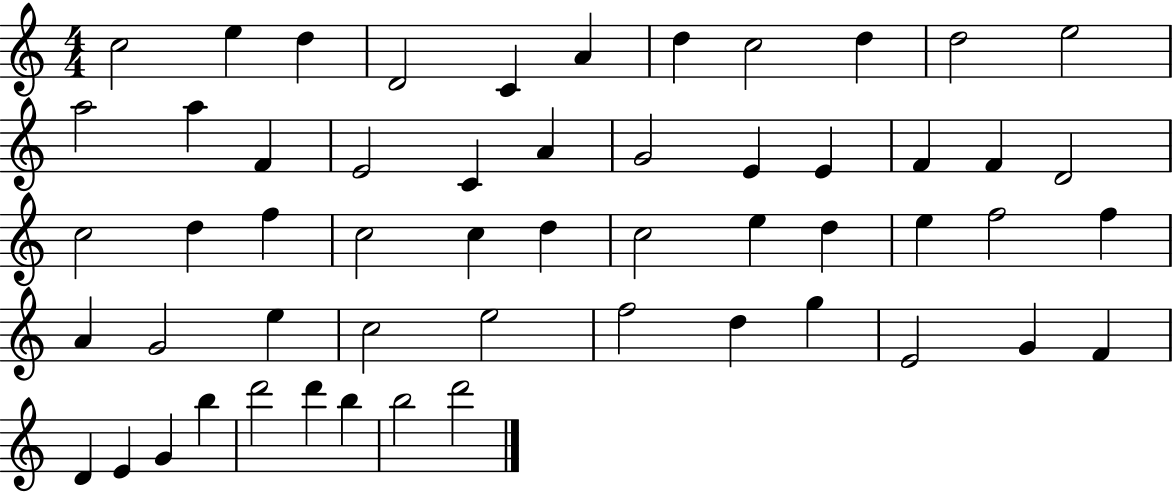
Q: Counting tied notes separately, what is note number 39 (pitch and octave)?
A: C5